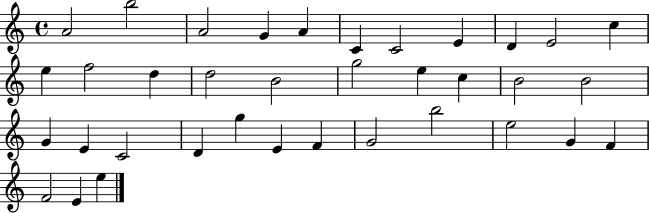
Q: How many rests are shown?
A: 0